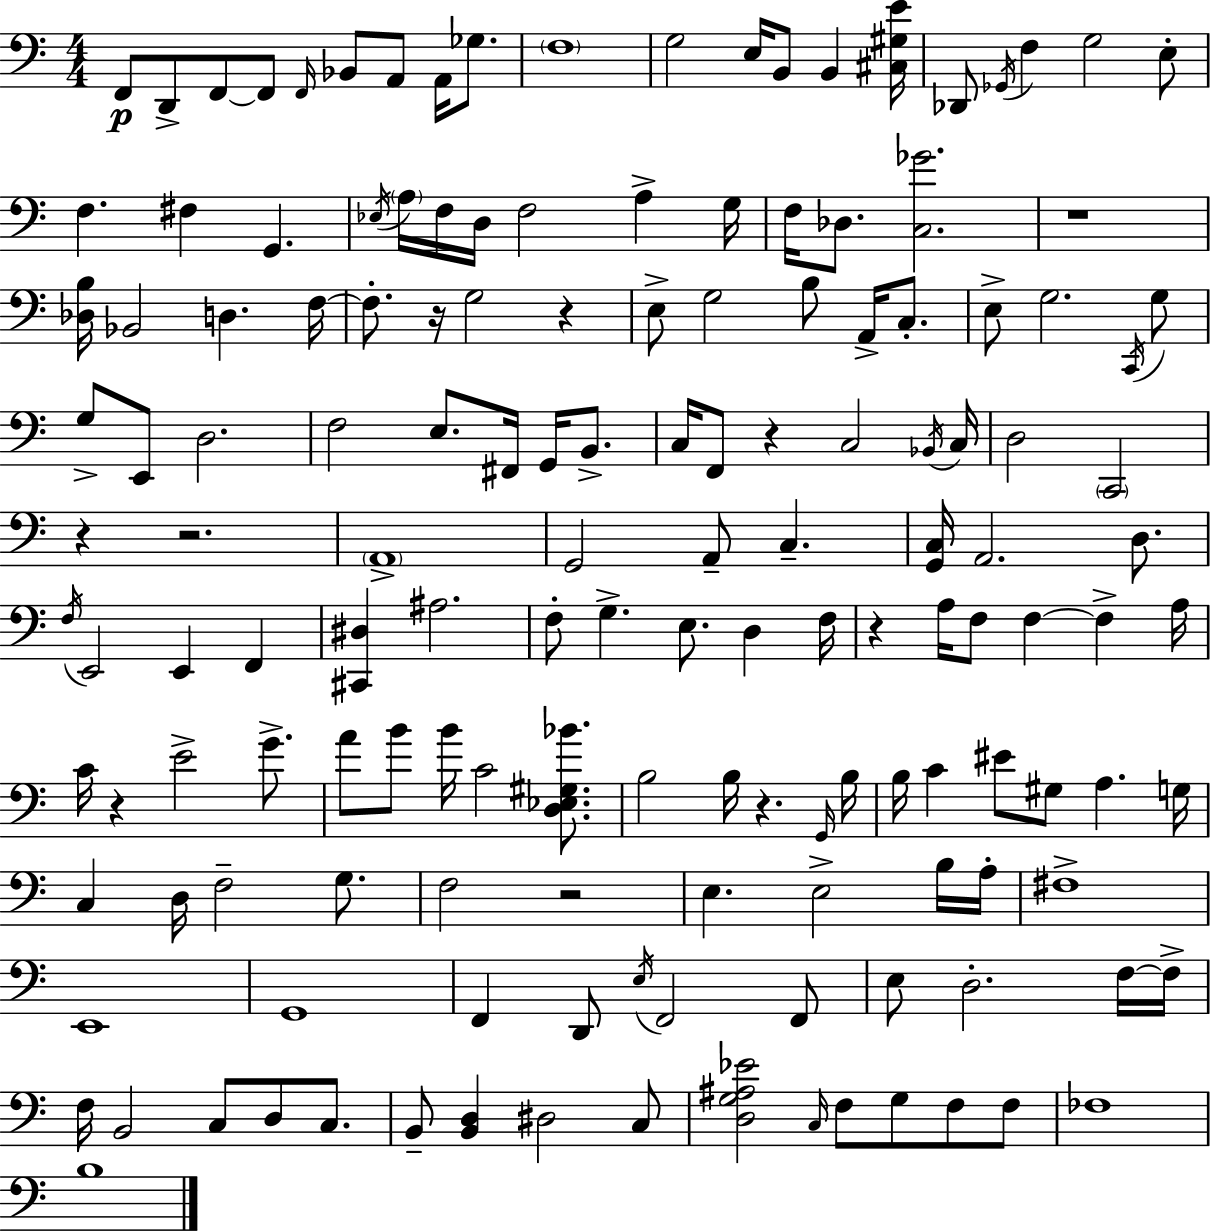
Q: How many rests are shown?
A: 10